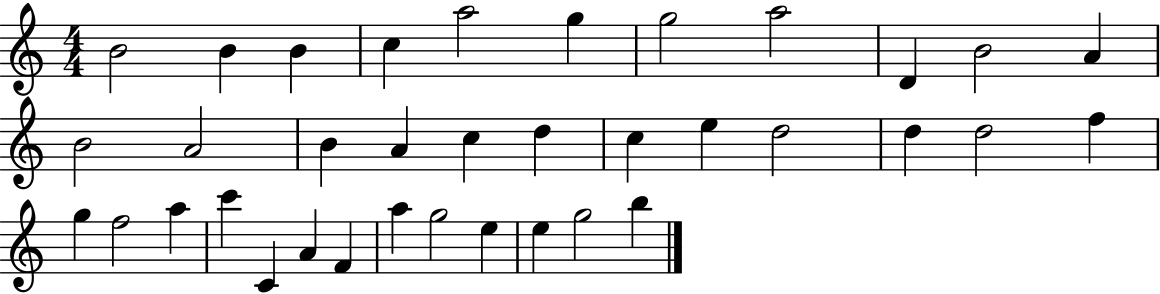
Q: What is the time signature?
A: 4/4